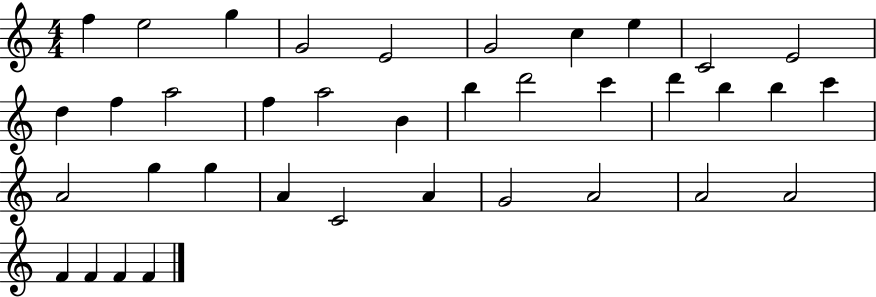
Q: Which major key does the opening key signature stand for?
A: C major